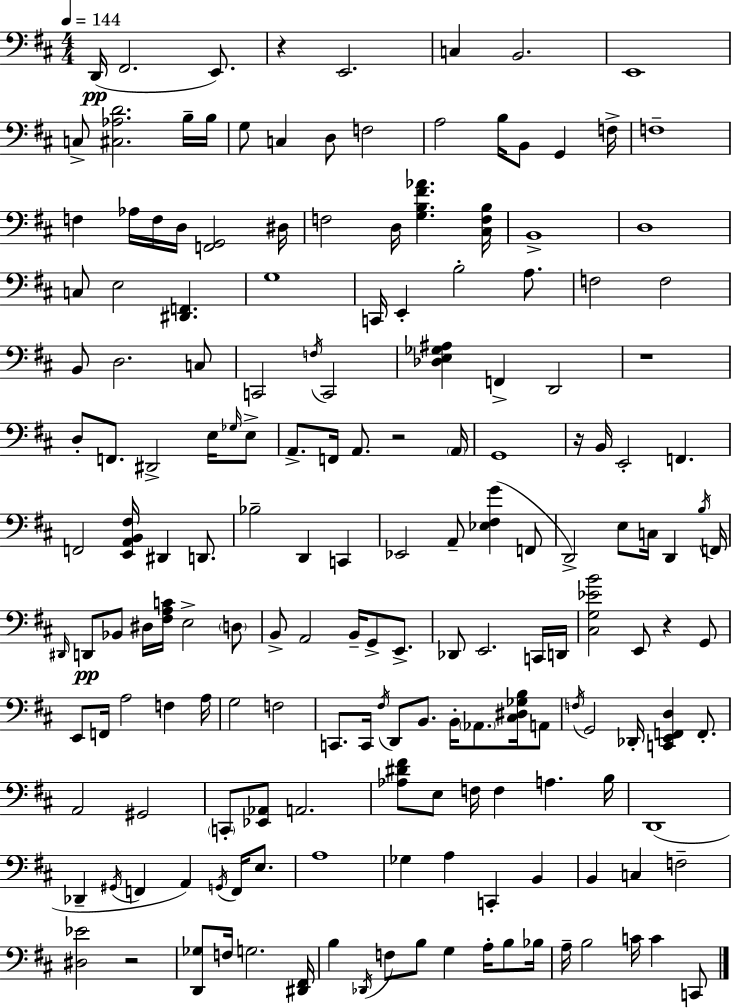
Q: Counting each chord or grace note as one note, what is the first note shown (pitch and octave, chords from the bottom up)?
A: D2